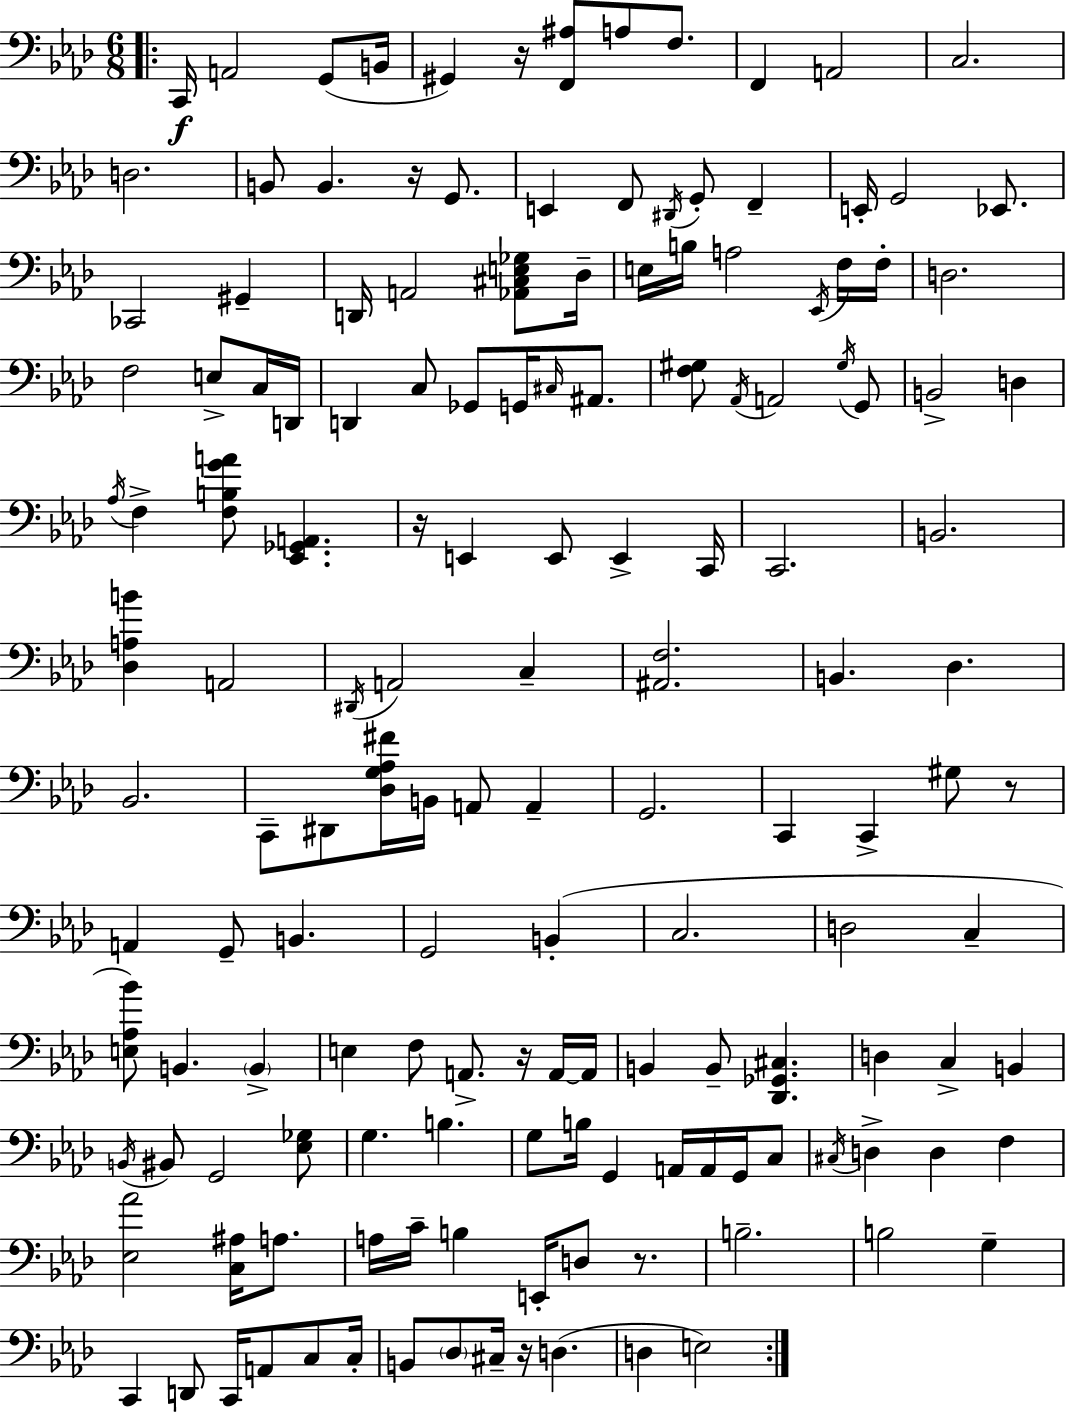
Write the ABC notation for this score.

X:1
T:
M:6/8
L:1/8
K:Fm clef=bass
|: !f!C,,/2 =A,,4 (G,, =B,,/2 | ^G,,2) z/2 [F,,^A,] =A, F,3/2 | F,,2 =A,,4 | C,6 |
=D,6 | =B,, =B,,3 z/2 G,,3/2 | =E,,2 F,, {/^D,,/2} .G,, !tenuto!F,,2 | .=E,,/2 G,,4 _E,,3/2 |
_C,,4 !tenuto!^G,,2 | =D,,/2 =A,,4 [_A,,^C,=E,_G,] !tenuto!_D,/2 | =E,/2 =B,/2 =A,4 {/_E,,/2} F,/2 .F,/2 | =D,6 |
F,4 !accent!=E, C,/2 =D,,/2 | =D,,2 C, _G,, =G,,/2 {^C,/2} ^A,,3/2 | [F,^G,] {/A,,/2} =A,,4 {/^G,/2} =G,, | !accent!=B,,4 =D,2 |
{/A,/2} !accent!F,2 [F,=B,G=A] [E,,_G,,=A,,]3 | z/2 =E,,2 =E,, !accent!=E,,2 C,,/2 | C,,6 | =B,,6 |
[D,=A,=B]2 =A,,4 | {/^D,,/2} =A,,4 !tenuto!C,2 | [^A,,F,]6 | =B,,3 D,3 |
B,,6 | !tenuto!C,, ^D,, [_D,G,A,^F]/2 =B,,/2 =A,, !tenuto!=A,,2 | G,,6 | C,,2 !accent!C,,2 ^G, z |
=A,,2 !tenuto!G,, =B,,3 | G,,4 (.=B,,2 | C,6 | =D,4 !tenuto!C,2 |
[=E,A,B]) =B,,3 !accent!=B,,2 | =E,2 F, !accent!=A,,3/2 z/2 =A,,/2- =A,,/2 | =B,,2 !tenuto!=B,, [D,,_G,,^C,]3 | =D,2 !accent!C,2 =B,,2 |
{/=B,,/2} ^B,, G,,4 [E,_G,] | G,3 =B,3 | G, =B,/2 G,,2 =A,,/2 =A,,/2 G,,/2 C, | {/^C,/2} !accent!=D,2 =D,2 F,2 |
[E,A]4 [C,^A,]/2 =A,3/2 | =A,/2 !tenuto!C/2 =B,2 .=E,,/2 =D, z3/2 | !tenuto!=B,6 | =B,4 !tenuto!G,2 |
C,,2 =D,, C,,/2 =A,, C, .C,/2 | =B,, D, !tenuto!^C,/2 z/2 (=D,3 | =D,2 =E,4) :|